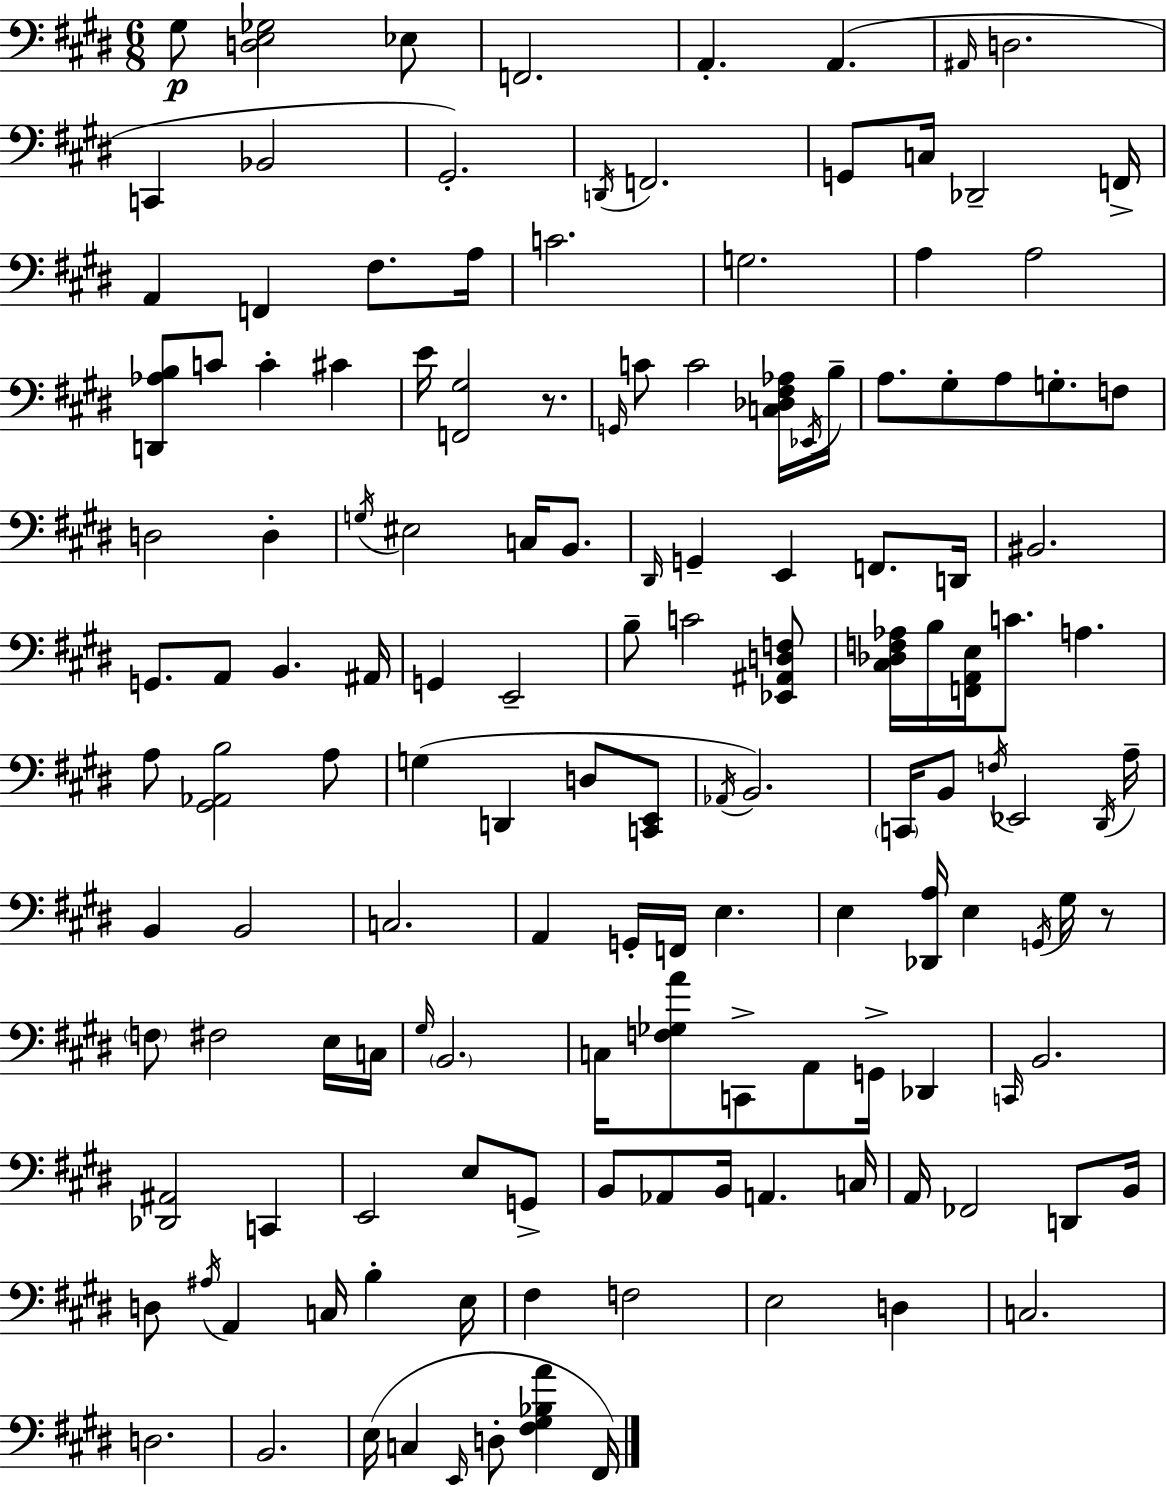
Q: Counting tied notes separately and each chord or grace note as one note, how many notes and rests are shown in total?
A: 144